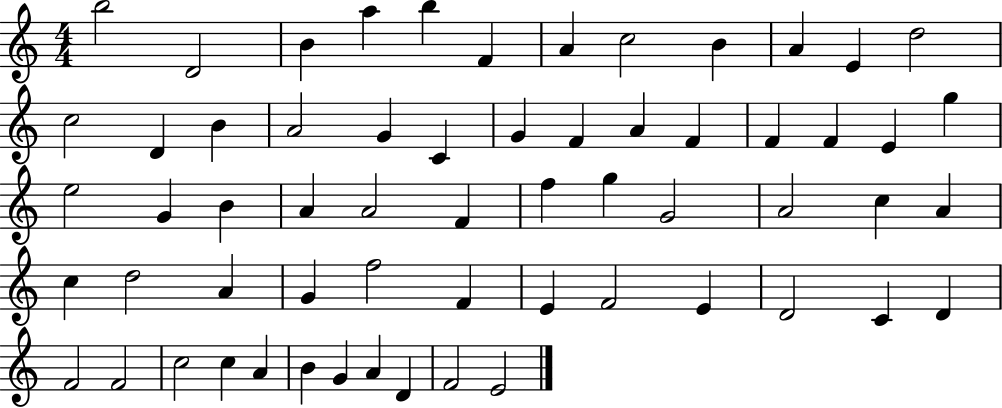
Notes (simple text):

B5/h D4/h B4/q A5/q B5/q F4/q A4/q C5/h B4/q A4/q E4/q D5/h C5/h D4/q B4/q A4/h G4/q C4/q G4/q F4/q A4/q F4/q F4/q F4/q E4/q G5/q E5/h G4/q B4/q A4/q A4/h F4/q F5/q G5/q G4/h A4/h C5/q A4/q C5/q D5/h A4/q G4/q F5/h F4/q E4/q F4/h E4/q D4/h C4/q D4/q F4/h F4/h C5/h C5/q A4/q B4/q G4/q A4/q D4/q F4/h E4/h